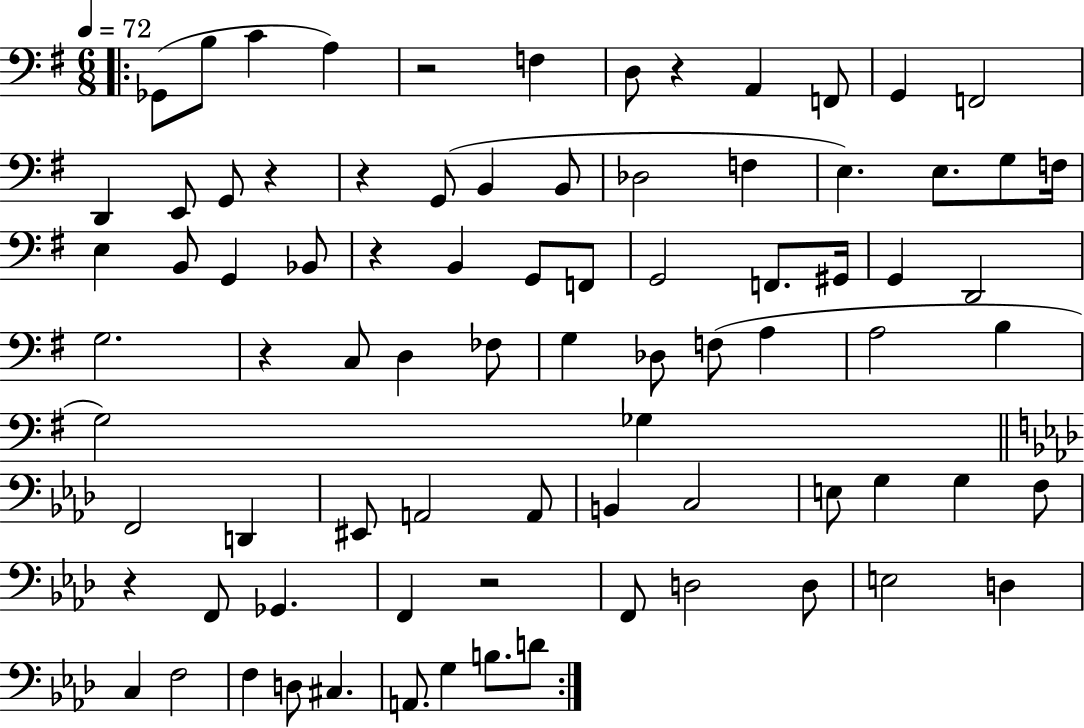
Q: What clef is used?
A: bass